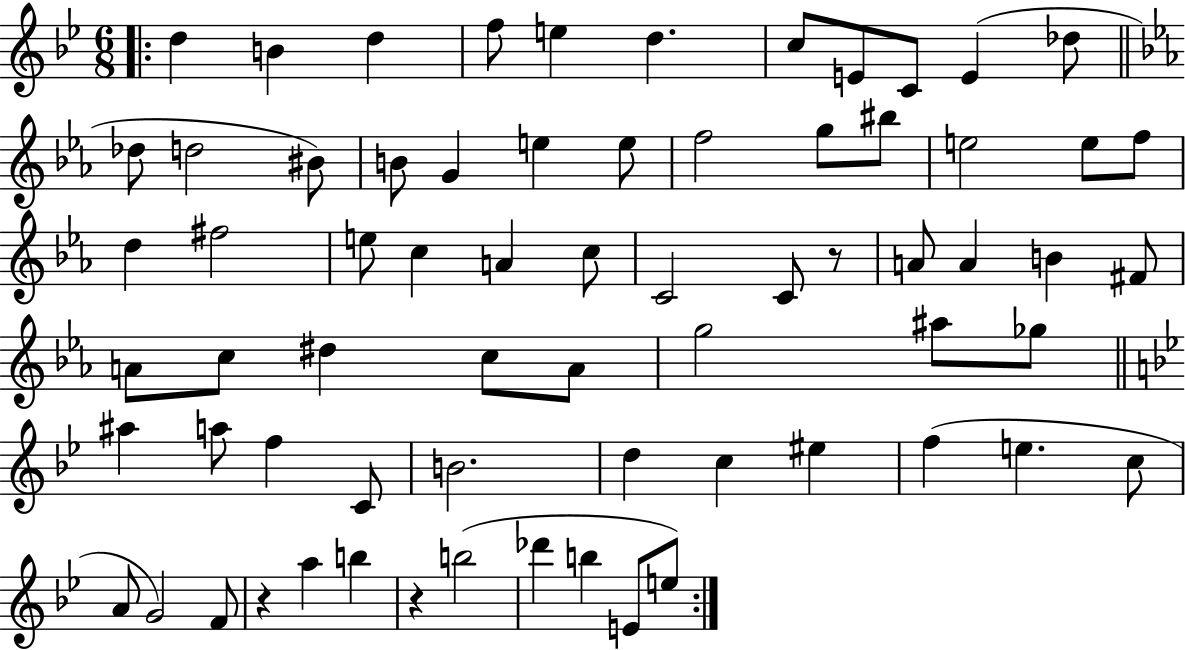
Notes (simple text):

D5/q B4/q D5/q F5/e E5/q D5/q. C5/e E4/e C4/e E4/q Db5/e Db5/e D5/h B#4/e B4/e G4/q E5/q E5/e F5/h G5/e B#5/e E5/h E5/e F5/e D5/q F#5/h E5/e C5/q A4/q C5/e C4/h C4/e R/e A4/e A4/q B4/q F#4/e A4/e C5/e D#5/q C5/e A4/e G5/h A#5/e Gb5/e A#5/q A5/e F5/q C4/e B4/h. D5/q C5/q E#5/q F5/q E5/q. C5/e A4/e G4/h F4/e R/q A5/q B5/q R/q B5/h Db6/q B5/q E4/e E5/e